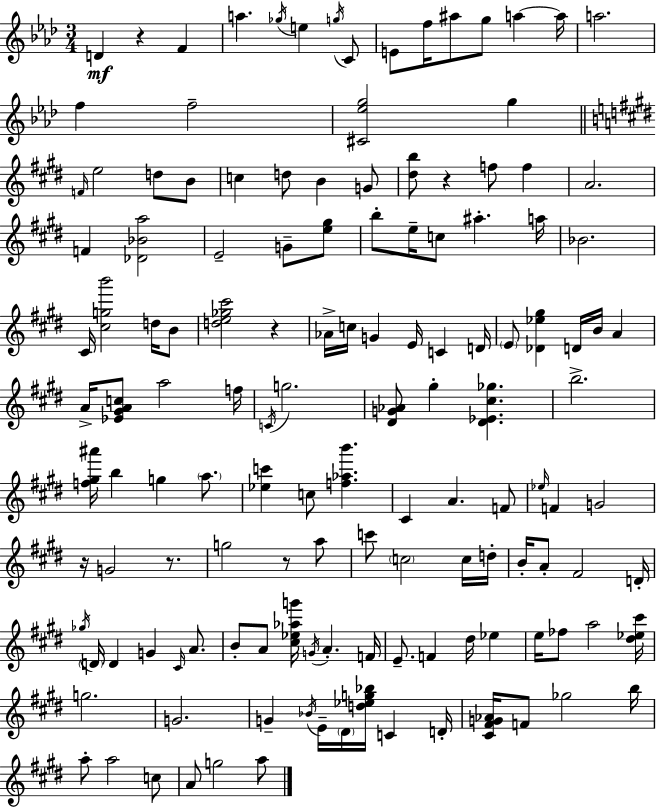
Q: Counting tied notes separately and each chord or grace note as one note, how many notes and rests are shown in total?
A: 136